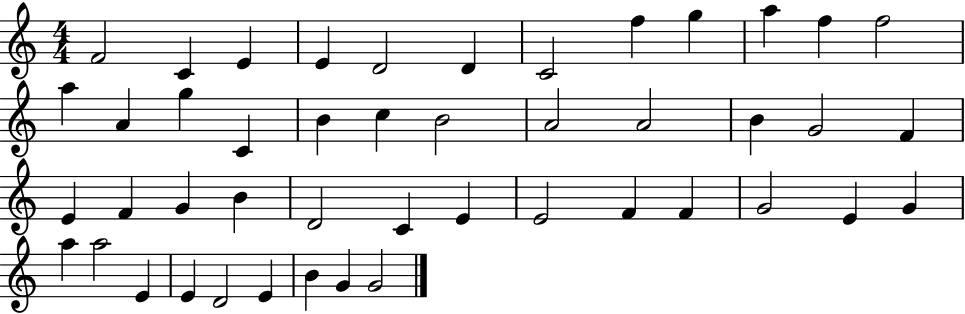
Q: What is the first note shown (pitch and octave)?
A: F4